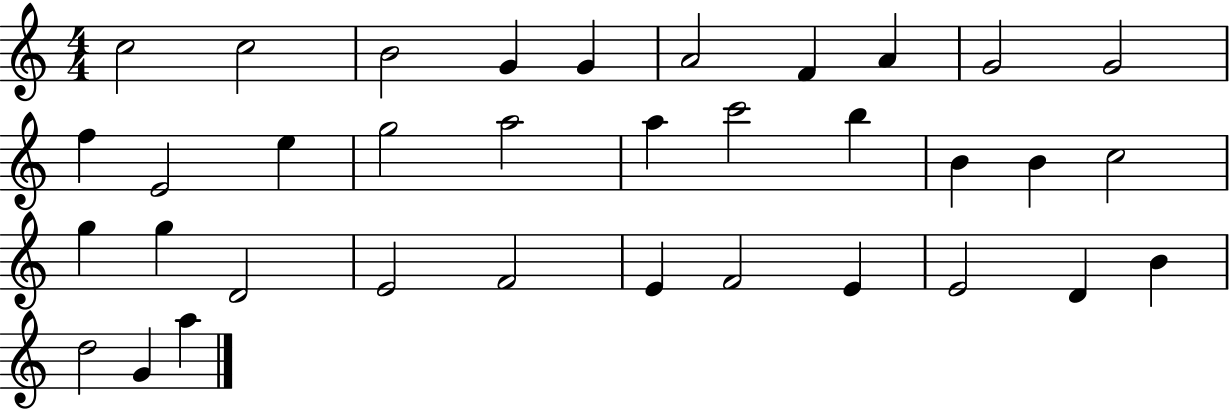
X:1
T:
M:4/4
L:1/8
K:C
c4 c4 | B4 G2 G2 | A4 F2 A2 | G4 G4 |
f2 E4 e2 | g4 a4 | a2 c'4 b2 | B2 B2 c4 |
g2 g2 D4 | E4 F4 | E2 F4 E2 | E4 D2 B2 |
d4 G2 a2 |]